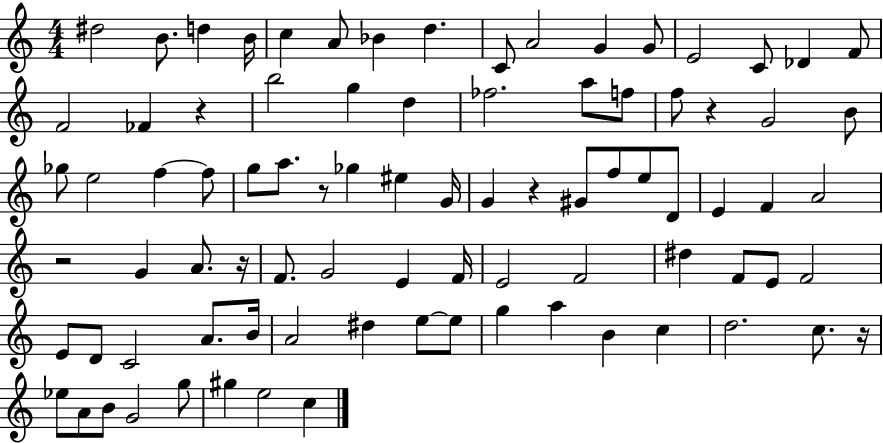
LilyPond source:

{
  \clef treble
  \numericTimeSignature
  \time 4/4
  \key c \major
  dis''2 b'8. d''4 b'16 | c''4 a'8 bes'4 d''4. | c'8 a'2 g'4 g'8 | e'2 c'8 des'4 f'8 | \break f'2 fes'4 r4 | b''2 g''4 d''4 | fes''2. a''8 f''8 | f''8 r4 g'2 b'8 | \break ges''8 e''2 f''4~ f''8 | g''8 a''8. r8 ges''4 eis''4 g'16 | g'4 r4 gis'8 f''8 e''8 d'8 | e'4 f'4 a'2 | \break r2 g'4 a'8. r16 | f'8. g'2 e'4 f'16 | e'2 f'2 | dis''4 f'8 e'8 f'2 | \break e'8 d'8 c'2 a'8. b'16 | a'2 dis''4 e''8~ e''8 | g''4 a''4 b'4 c''4 | d''2. c''8. r16 | \break ees''8 a'8 b'8 g'2 g''8 | gis''4 e''2 c''4 | \bar "|."
}